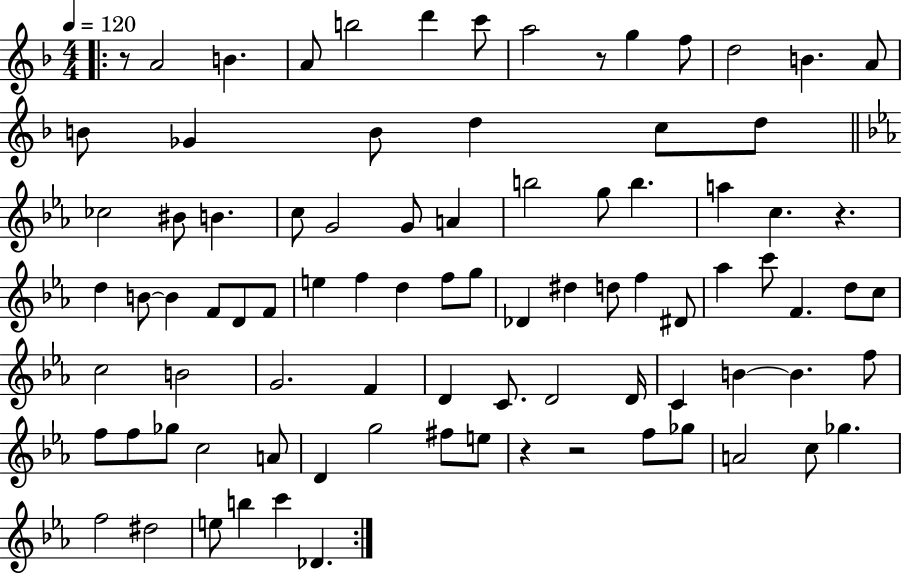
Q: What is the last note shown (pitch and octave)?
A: Db4